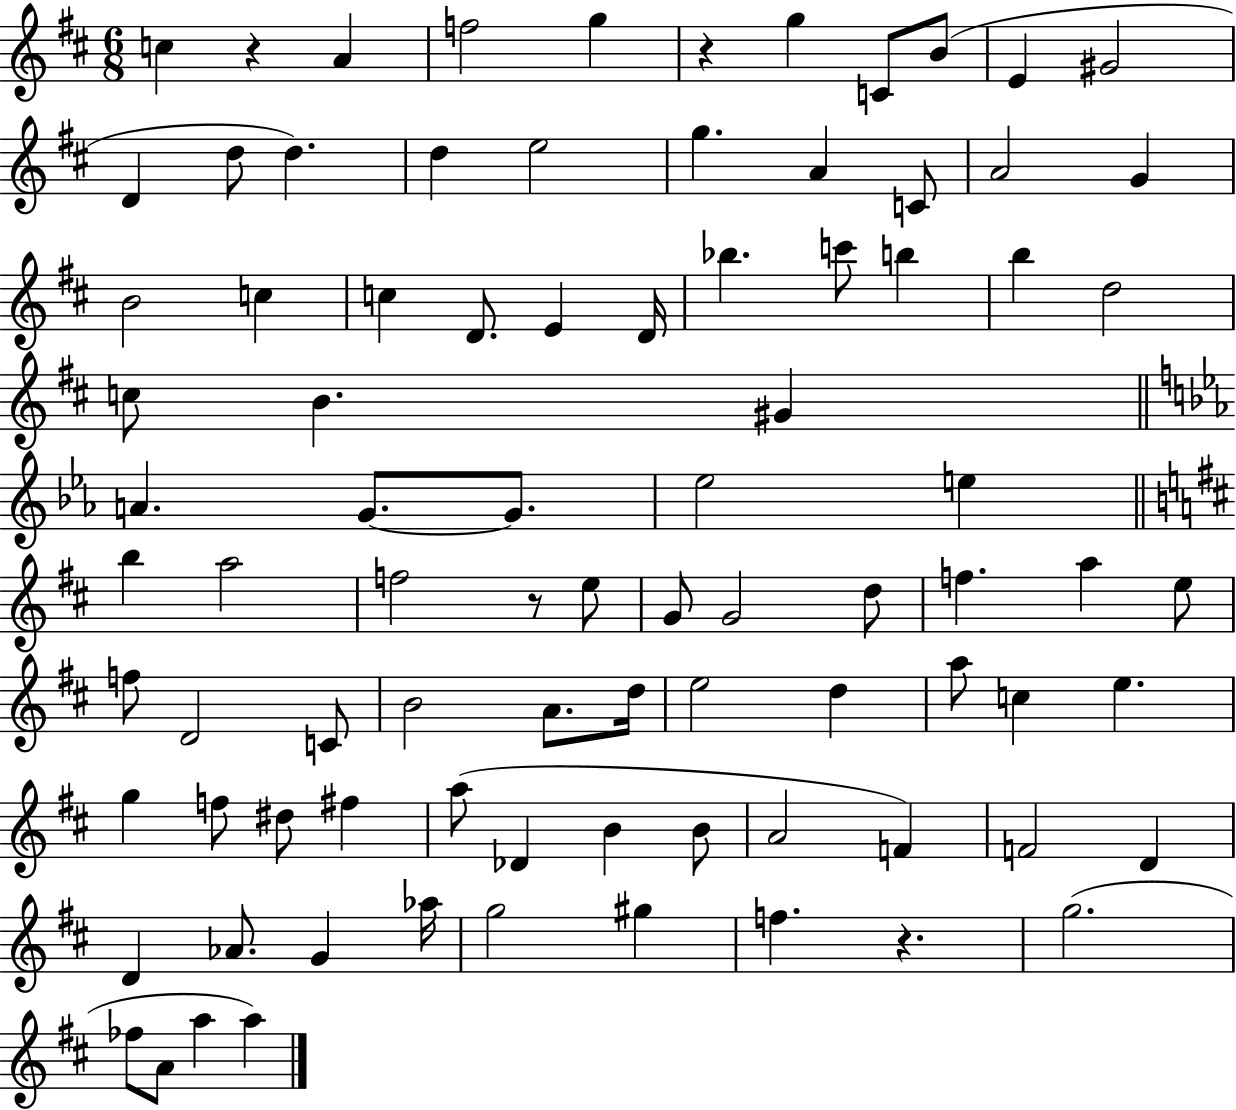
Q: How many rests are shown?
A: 4